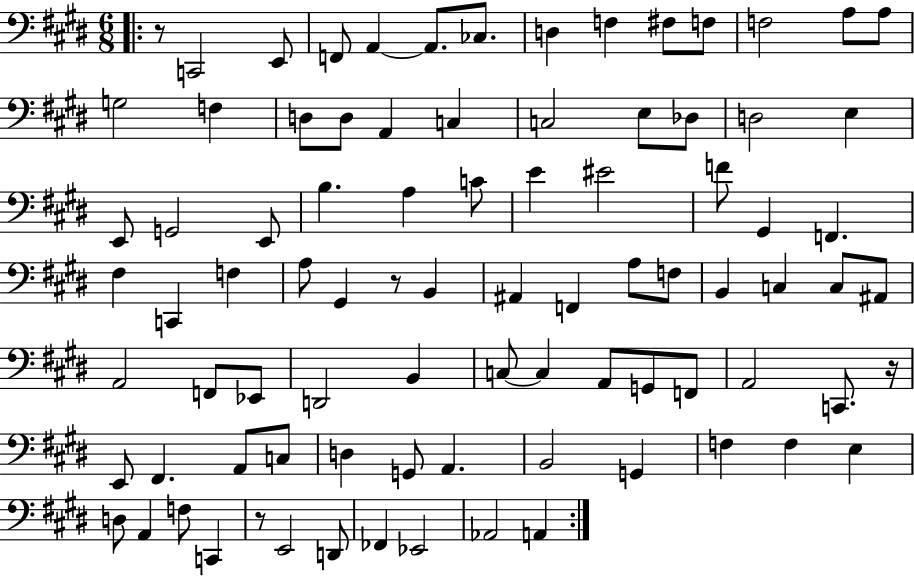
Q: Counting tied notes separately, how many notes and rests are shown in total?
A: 87